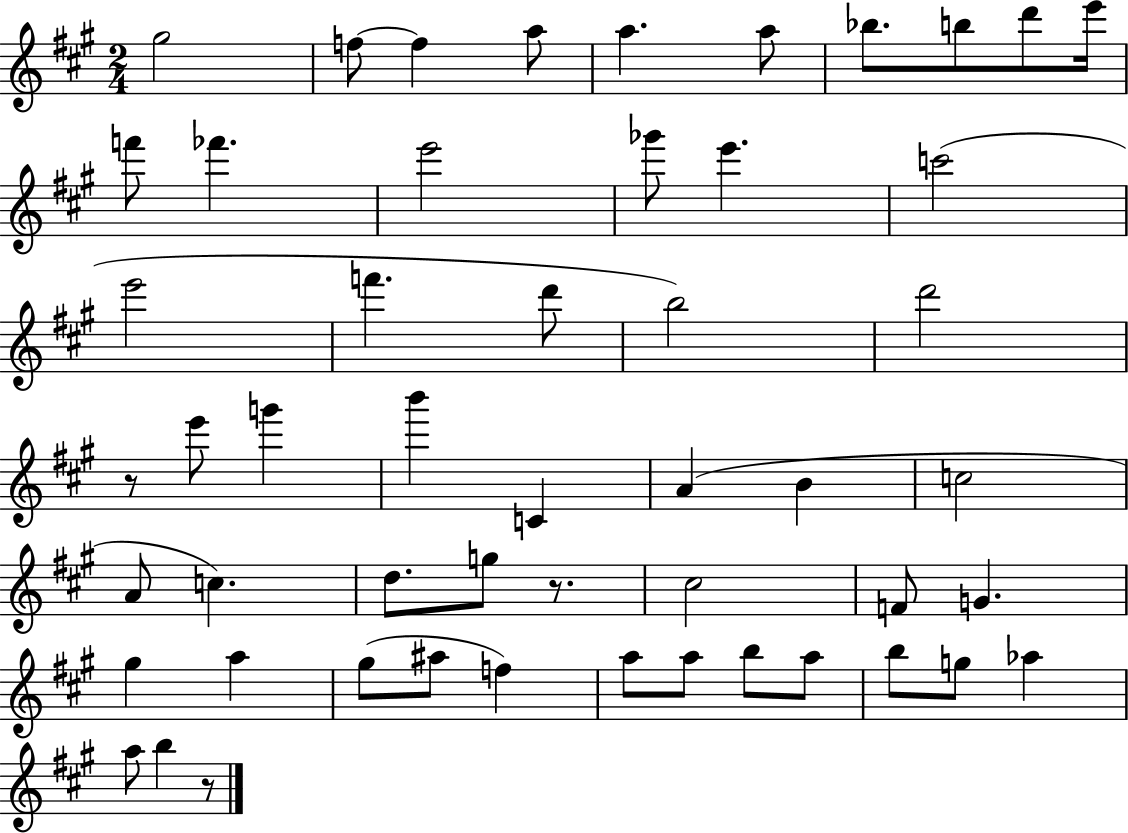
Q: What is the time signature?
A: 2/4